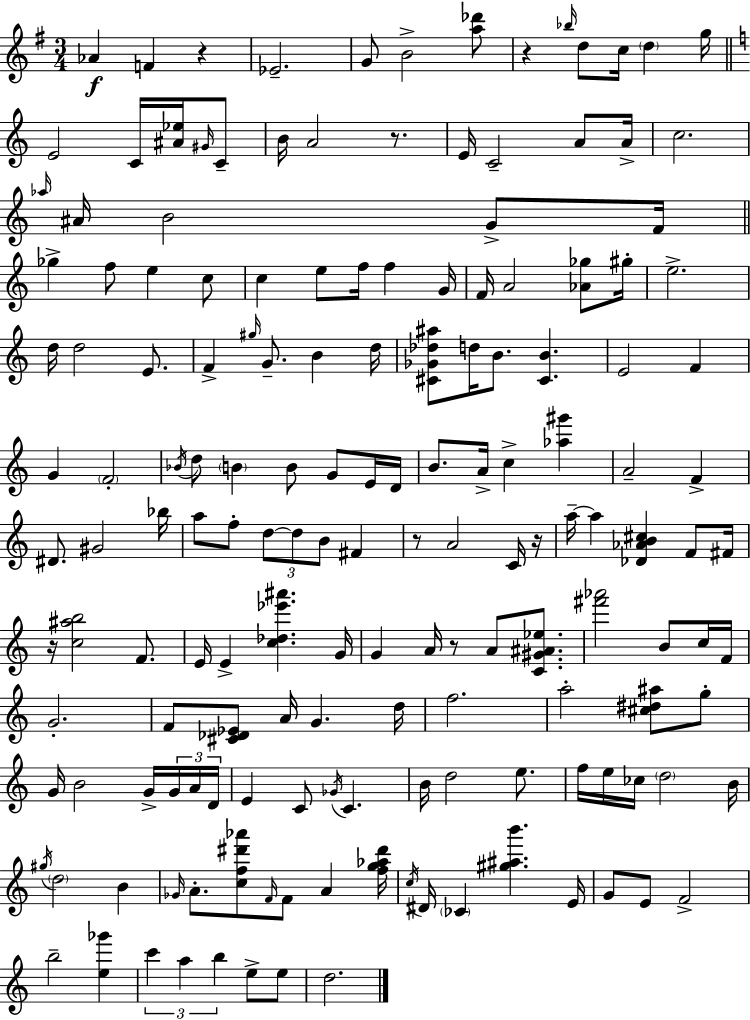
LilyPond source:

{
  \clef treble
  \numericTimeSignature
  \time 3/4
  \key g \major
  aes'4\f f'4 r4 | ees'2.-- | g'8 b'2-> <a'' des'''>8 | r4 \grace { bes''16 } d''8 c''16 \parenthesize d''4 g''16 | \break \bar "||" \break \key a \minor e'2 c'16 <ais' ees''>16 \grace { gis'16 } c'8-- | b'16 a'2 r8. | e'16 c'2-- a'8 a'16-> | c''2. | \break \grace { aes''16 } ais'16 b'2 g'8-> f'16 | \bar "||" \break \key a \minor ges''4-> f''8 e''4 c''8 | c''4 e''8 f''16 f''4 g'16 | f'16 a'2 <aes' ges''>8 gis''16-. | e''2.-> | \break d''16 d''2 e'8. | f'4-> \grace { gis''16 } g'8.-- b'4 d''16 | <cis' ges' des'' ais''>8 d''16 b'8. <cis' b'>4. | e'2 f'4 | \break g'4 \parenthesize f'2-. | \acciaccatura { bes'16 } d''8 \parenthesize b'4 b'8 g'8 e'16 d'16 | b'8. a'16-> c''4-> <aes'' gis'''>4 | a'2-- f'4-> | \break dis'8. gis'2 bes''16 | a''8 f''8-. \tuplet 3/2 { d''8~ d''8 b'8 } fis'4 | r8 a'2 c'16 r16 | a''16--~ a''4 <des' aes' b' cis''>4 f'8 fis'16 | \break r16 <c'' ais'' b''>2 f'8. | e'16 e'4-> <c'' des'' ees''' ais'''>4. g'16 | g'4 a'16 r8 a'8 <c' gis' ais' ees''>8. | <fis''' aes'''>2 b'8 c''16 f'16 | \break g'2.-. | f'8 <cis' des' ees'>8 a'16 g'4. d''16 | f''2. | a''2-. <cis'' dis'' ais''>8 g''8-. | \break g'16 b'2 g'16-> \tuplet 3/2 { g'16 a'16 d'16 } | e'4 c'8 \acciaccatura { ges'16 } c'4. | b'16 d''2 e''8. | f''16 e''16 ces''16 \parenthesize d''2 b'16 | \break \acciaccatura { gis''16 } \parenthesize d''2 b'4 | \grace { ges'16 } a'8.-. <c'' f'' dis''' aes'''>8 \grace { f'16 } f'8 a'4 <f'' g'' aes'' dis'''>16 | \acciaccatura { c''16 } dis'16 \parenthesize ces'4 <gis'' ais'' b'''>4. e'16 | g'8 e'8 f'2-> | \break b''2-- <e'' ges'''>4 | \tuplet 3/2 { c'''4 a''4 b''4 } e''8-> e''8 | d''2. | \bar "|."
}